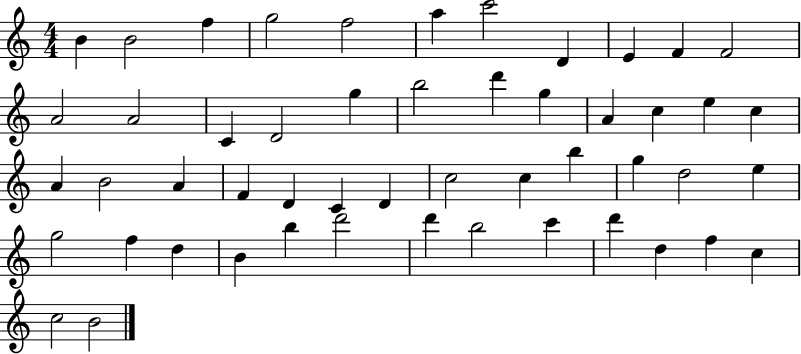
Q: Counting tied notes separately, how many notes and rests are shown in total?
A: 51